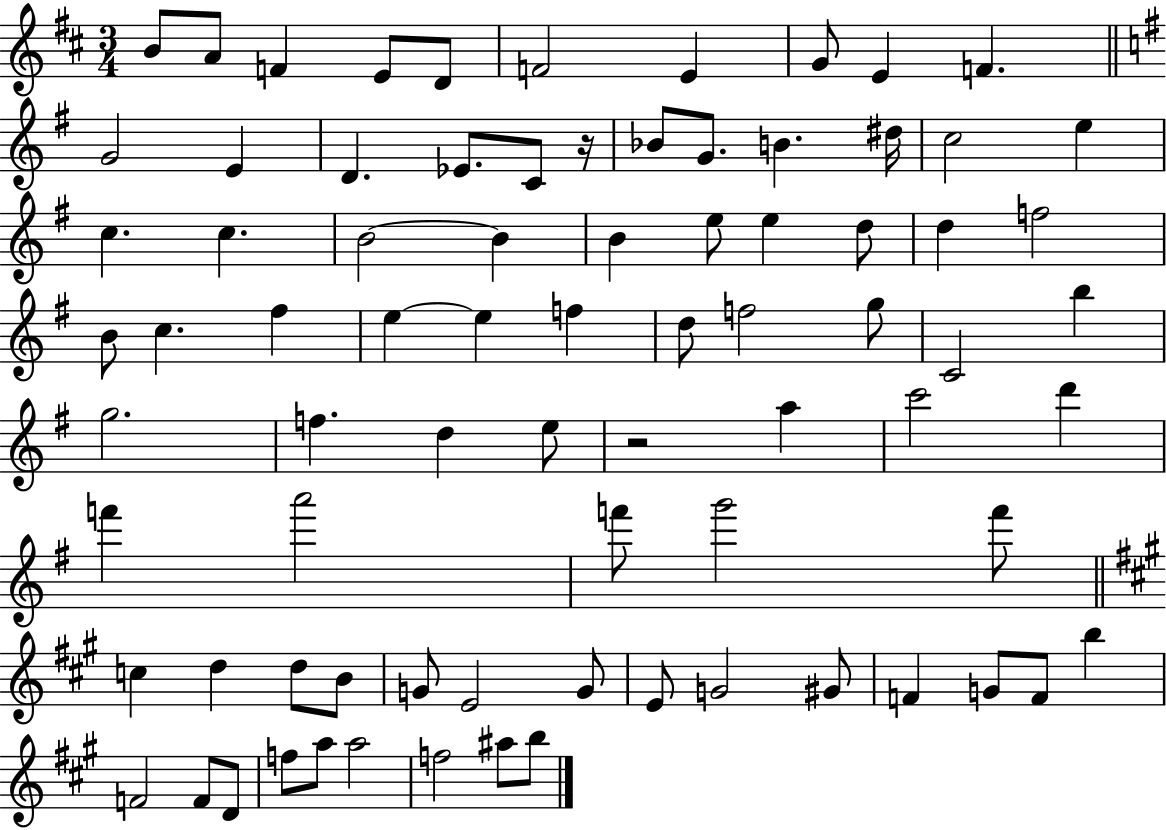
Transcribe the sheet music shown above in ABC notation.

X:1
T:
M:3/4
L:1/8
K:D
B A =F2 E D | =F4 E2 | G E2 =F3 ||
K:G
G4 E2 | D3 _E3/2 C z/2 | _B G3/2 =B3 ^d/2 | c4 e2 |
c3 c3 | B4- B2 | B2 e e2 d | d2 =f4 |
B c3 f2 | e2- e2 =f2 | d =f4 g | C4 b2 |
g6 | =f3 d2 e | z4 a2 | c'4 d'2 |
=f'2 a'4 | =f' g'4 =f' ||
K:A
=c2 d2 d B | =G E4 =G | E =G4 ^G | =F2 =G =F b2 |
=F4 =F D | =f a a4 | =f4 ^a b |]